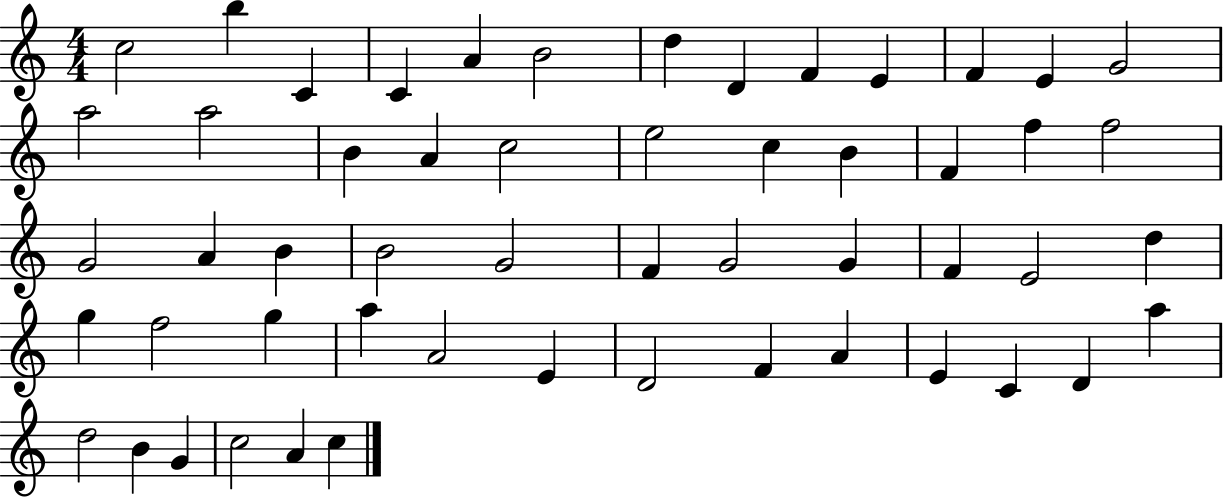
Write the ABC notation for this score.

X:1
T:
M:4/4
L:1/8
K:C
c4 b2 C2 | C2 A2 B4 | d2 D2 F2 E2 | F2 E2 G4 |
a4 a4 | B2 A2 c4 | e4 c2 B2 | F2 f2 f4 |
G4 A2 B2 | B4 G4 | F2 G4 G2 | F2 E4 d2 |
g2 f4 g2 | a2 A4 E2 | D4 F2 A2 | E2 C2 D2 a2 |
d4 B2 G2 | c4 A2 c2 |]